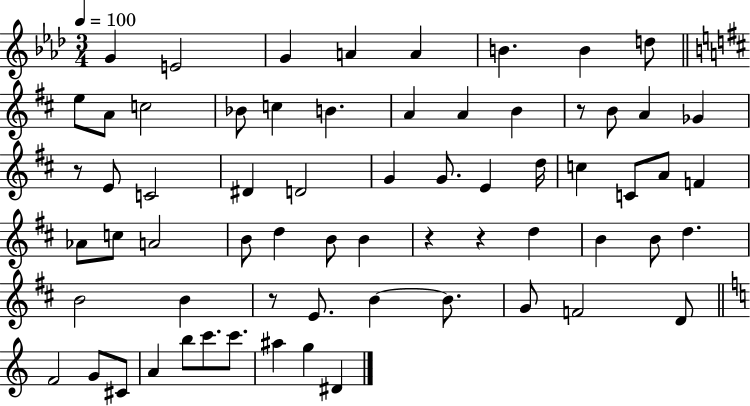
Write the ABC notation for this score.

X:1
T:
M:3/4
L:1/8
Q:1/4=100
K:Ab
G2 =E4 | G2 =A2 =A2 | =B3 =B2 =d ||
K:D
e A =c4 | _B =c2 =B3 | A2 A2 B2 | z B A2 _G2 |
z E =C4 | ^D2 =D4 | G2 G3/2 E2 d/2 | =c2 =C A =F2 |
_A =c =A4 | B d2 B B2 | z2 z2 d2 | B2 B d3 |
B4 B2 | z E3/2 B2- B3/2 | G =F4 D ||
K:C
F4 G ^C | A2 b c'3/2 c'3/2 | ^a2 g2 ^D2 |]